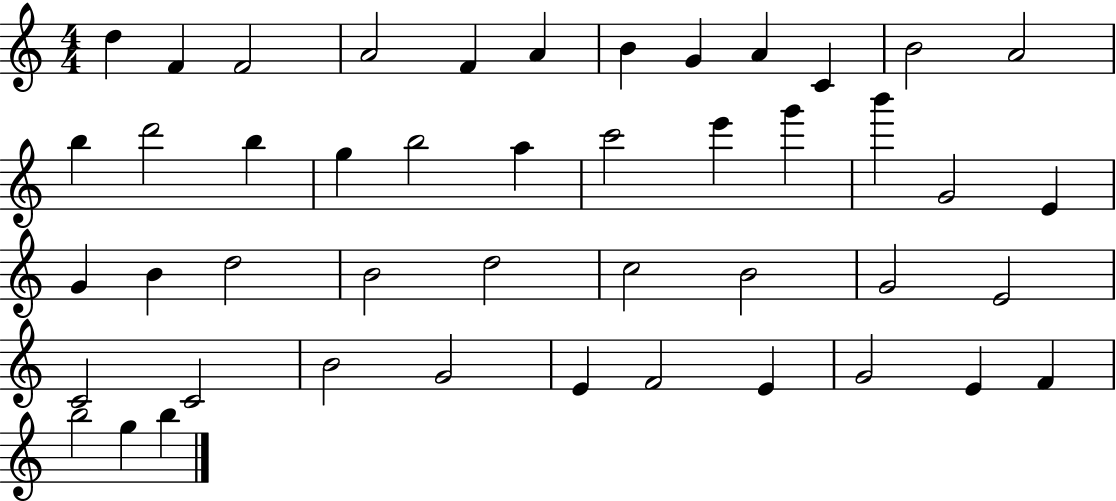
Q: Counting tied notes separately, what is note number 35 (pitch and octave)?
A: C4